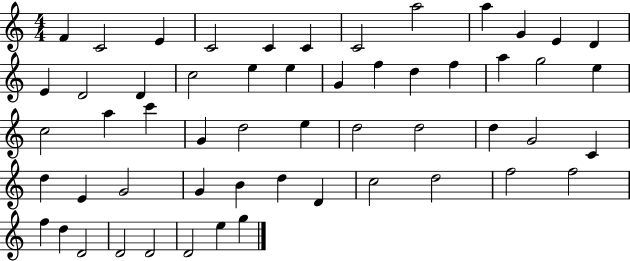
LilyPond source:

{
  \clef treble
  \numericTimeSignature
  \time 4/4
  \key c \major
  f'4 c'2 e'4 | c'2 c'4 c'4 | c'2 a''2 | a''4 g'4 e'4 d'4 | \break e'4 d'2 d'4 | c''2 e''4 e''4 | g'4 f''4 d''4 f''4 | a''4 g''2 e''4 | \break c''2 a''4 c'''4 | g'4 d''2 e''4 | d''2 d''2 | d''4 g'2 c'4 | \break d''4 e'4 g'2 | g'4 b'4 d''4 d'4 | c''2 d''2 | f''2 f''2 | \break f''4 d''4 d'2 | d'2 d'2 | d'2 e''4 g''4 | \bar "|."
}